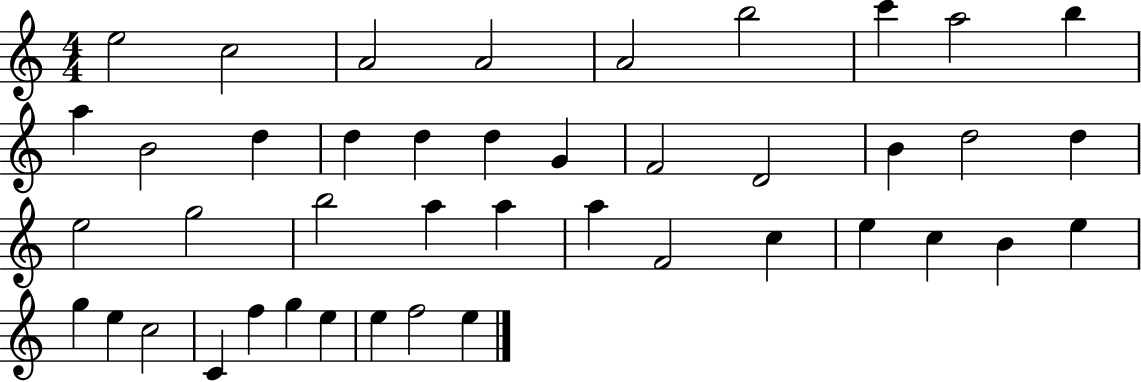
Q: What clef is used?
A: treble